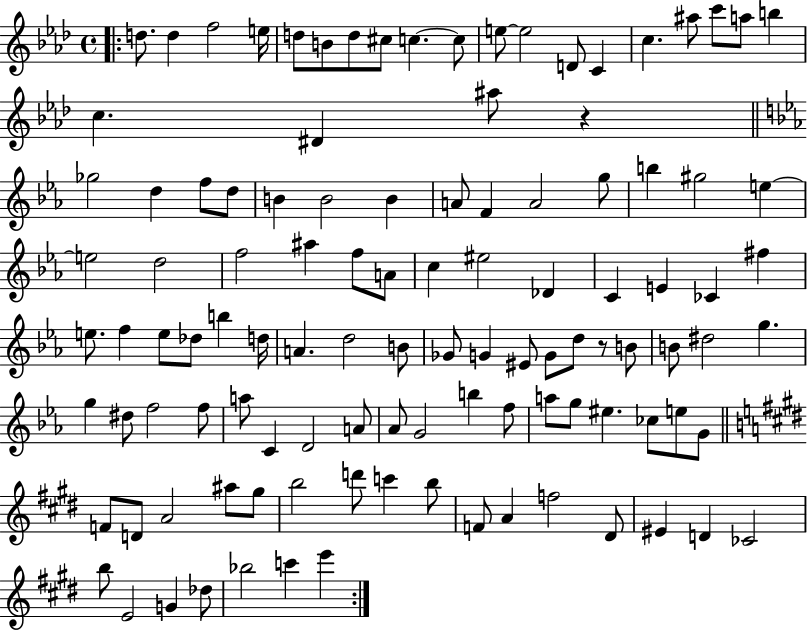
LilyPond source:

{
  \clef treble
  \time 4/4
  \defaultTimeSignature
  \key aes \major
  \repeat volta 2 { \bar ".|:" d''8. d''4 f''2 e''16 | d''8 b'8 d''8 cis''8 c''4.~ c''8 | e''8~ e''2 d'8 c'4 | c''4. ais''8 c'''8 a''8 b''4 | \break c''4. dis'4 ais''8 r4 | \bar "||" \break \key ees \major ges''2 d''4 f''8 d''8 | b'4 b'2 b'4 | a'8 f'4 a'2 g''8 | b''4 gis''2 e''4~ | \break e''2 d''2 | f''2 ais''4 f''8 a'8 | c''4 eis''2 des'4 | c'4 e'4 ces'4 fis''4 | \break e''8. f''4 e''8 des''8 b''4 d''16 | a'4. d''2 b'8 | ges'8 g'4 eis'8 g'8 d''8 r8 b'8 | b'8 dis''2 g''4. | \break g''4 dis''8 f''2 f''8 | a''8 c'4 d'2 a'8 | aes'8 g'2 b''4 f''8 | a''8 g''8 eis''4. ces''8 e''8 g'8 | \break \bar "||" \break \key e \major f'8 d'8 a'2 ais''8 gis''8 | b''2 d'''8 c'''4 b''8 | f'8 a'4 f''2 dis'8 | eis'4 d'4 ces'2 | \break b''8 e'2 g'4 des''8 | bes''2 c'''4 e'''4 | }
}